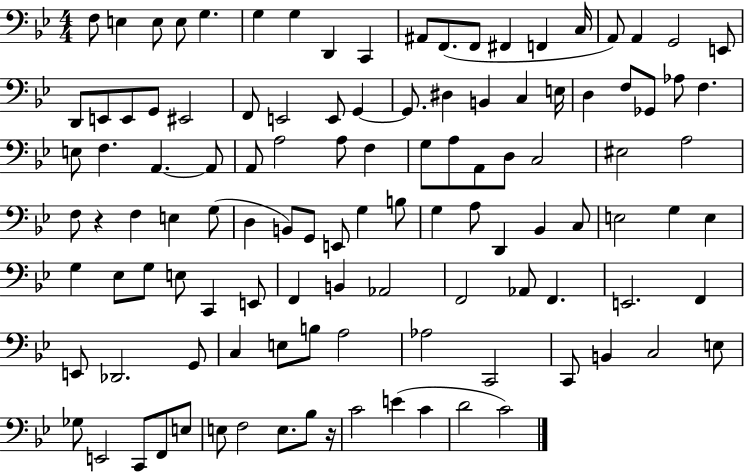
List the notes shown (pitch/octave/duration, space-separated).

F3/e E3/q E3/e E3/e G3/q. G3/q G3/q D2/q C2/q A#2/e F2/e. F2/e F#2/q F2/q C3/s A2/e A2/q G2/h E2/e D2/e E2/e E2/e G2/e E#2/h F2/e E2/h E2/e G2/q G2/e. D#3/q B2/q C3/q E3/s D3/q F3/e Gb2/e Ab3/e F3/q. E3/e F3/q. A2/q. A2/e A2/e A3/h A3/e F3/q G3/e A3/e A2/e D3/e C3/h E#3/h A3/h F3/e R/q F3/q E3/q G3/e D3/q B2/e G2/e E2/e G3/q B3/e G3/q A3/e D2/q Bb2/q C3/e E3/h G3/q E3/q G3/q Eb3/e G3/e E3/e C2/q E2/e F2/q B2/q Ab2/h F2/h Ab2/e F2/q. E2/h. F2/q E2/e Db2/h. G2/e C3/q E3/e B3/e A3/h Ab3/h C2/h C2/e B2/q C3/h E3/e Gb3/e E2/h C2/e F2/e E3/e E3/e F3/h E3/e. Bb3/e R/s C4/h E4/q C4/q D4/h C4/h